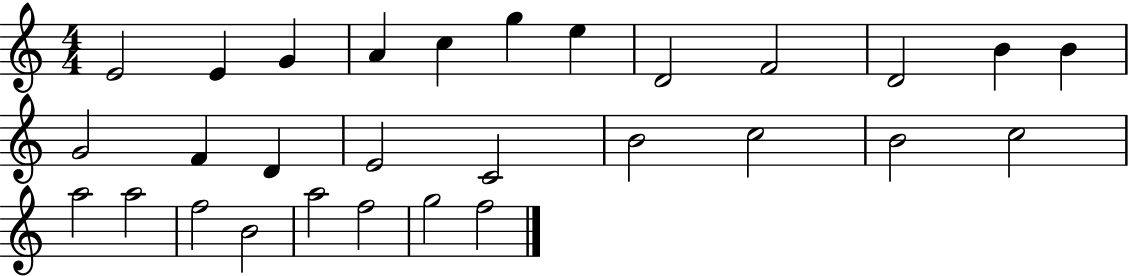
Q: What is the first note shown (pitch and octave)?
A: E4